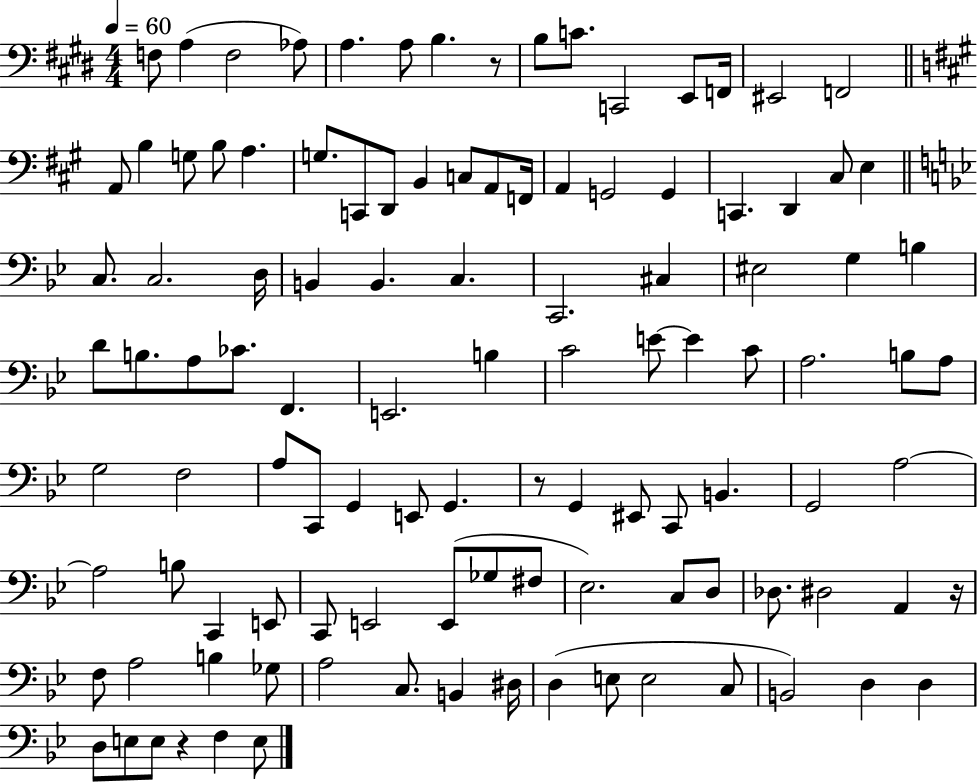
{
  \clef bass
  \numericTimeSignature
  \time 4/4
  \key e \major
  \tempo 4 = 60
  f8 a4( f2 aes8) | a4. a8 b4. r8 | b8 c'8. c,2 e,8 f,16 | eis,2 f,2 | \break \bar "||" \break \key a \major a,8 b4 g8 b8 a4. | g8. c,8 d,8 b,4 c8 a,8 f,16 | a,4 g,2 g,4 | c,4. d,4 cis8 e4 | \break \bar "||" \break \key bes \major c8. c2. d16 | b,4 b,4. c4. | c,2. cis4 | eis2 g4 b4 | \break d'8 b8. a8 ces'8. f,4. | e,2. b4 | c'2 e'8~ e'4 c'8 | a2. b8 a8 | \break g2 f2 | a8 c,8 g,4 e,8 g,4. | r8 g,4 eis,8 c,8 b,4. | g,2 a2~ | \break a2 b8 c,4 e,8 | c,8 e,2 e,8( ges8 fis8 | ees2.) c8 d8 | des8. dis2 a,4 r16 | \break f8 a2 b4 ges8 | a2 c8. b,4 dis16 | d4( e8 e2 c8 | b,2) d4 d4 | \break d8 e8 e8 r4 f4 e8 | \bar "|."
}